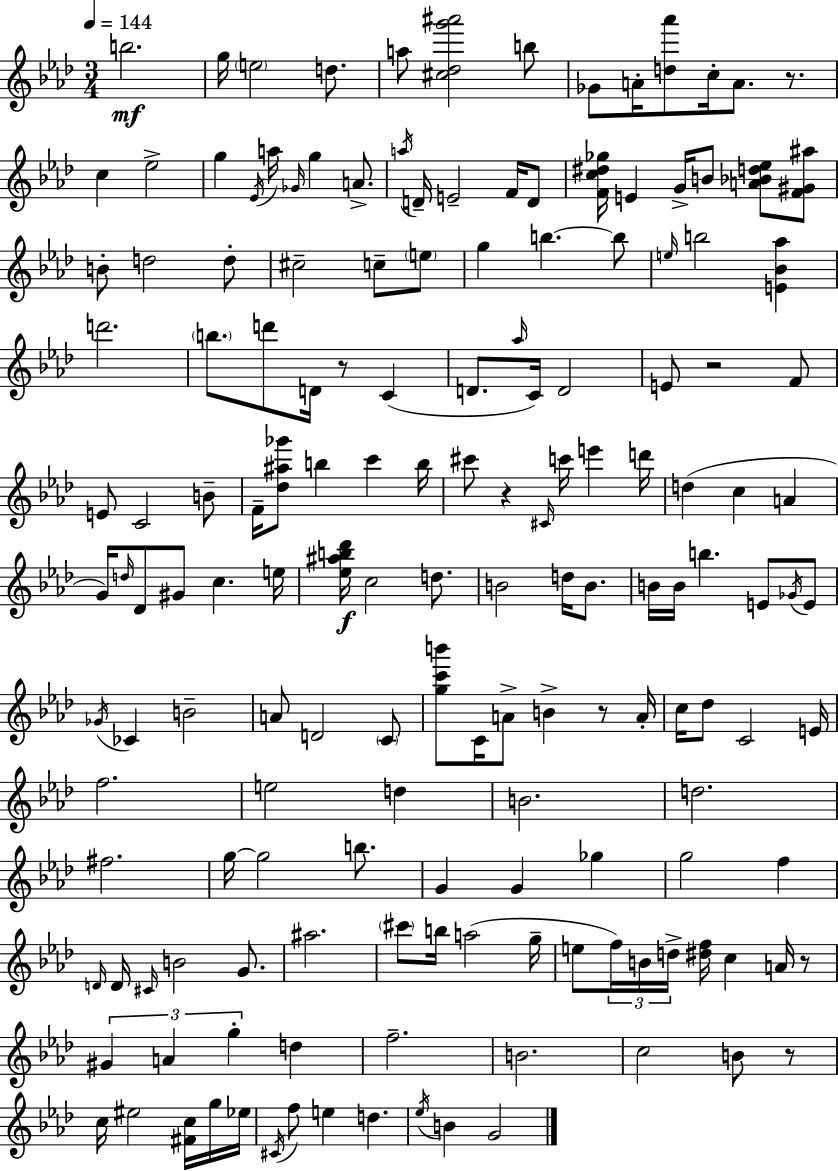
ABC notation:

X:1
T:
M:3/4
L:1/8
Q:1/4=144
K:Ab
!mf!=b6 | g/2 =e4 =d3/2 | =a [^cdg'^a']4 =b | _G .=A/2 [=d_a'] .c/2 =A3/2 z3/2 |
c2 !accent!e4 | g2 {/E/2} =a/2 {_G/2} =g2 !accent!=A3/2 | {/=a/2} !tenuto!=D/2 !tenuto!=E4 F/2 =D | [Fc^d_g]/2 =E2 !accent!=G/2 =B [=A_B=d_e] [F^G^a] |
.=B =d4 .=d | !tenuto!^c4 !tenuto!=c =e | g2 =b3- =b | {=e/2} =b4 [=E_Ba]2 |
=d'6 | =b3/2 =d' =D/2 z (C2 | =D3/2 {a/2} C/2) =D4 | =E z4 F |
=E C4 !tenuto!=B | !tenuto!F/2 [d^a_g'] =b2 c'2 =b/2 | ^c' z2 {^C/2} =c'/2 =e'2 =d'/2 | (=d2 c2 =A2 |
G/2) {=d/2} _D ^G c3 =e/2 | !f![e^a=bd']/2 c4 =d3/2 | =B4 =d/2 =B3/2 | =B/2 =B/2 =b3 =E {/_G/2} =E |
{/_G/2} _C2 !tenuto!=B4 | =A =D4 C | [gc'=b'] C/2 !accent!=A !accent!=B2 z .=A/2 | c/2 d C4 =E/2 |
f6 | =e4 =d2 | =B6 | =d6 |
^f6 | g/2- g4 =b3/2 | G2 G2 _g2 | g4 f2 |
{=D/2} =D/2 {^C/2} =B4 G3/2 | ^a6 | ^c' =b/2 (=a4 !tenuto!g/2 | =e (3f/2) =B/2 !accent!=d/2 [^df]/2 c2 =A/2 z |
(3^G2 =A2 .=g2 =d2 | !tenuto!f6 | =B6 | c4 =B z |
c/2 ^e4 [^Fc]/2 g/2 _e/2 | {/^C/2} f =e2 =d3 | {/e/2} =B2 G4 |]